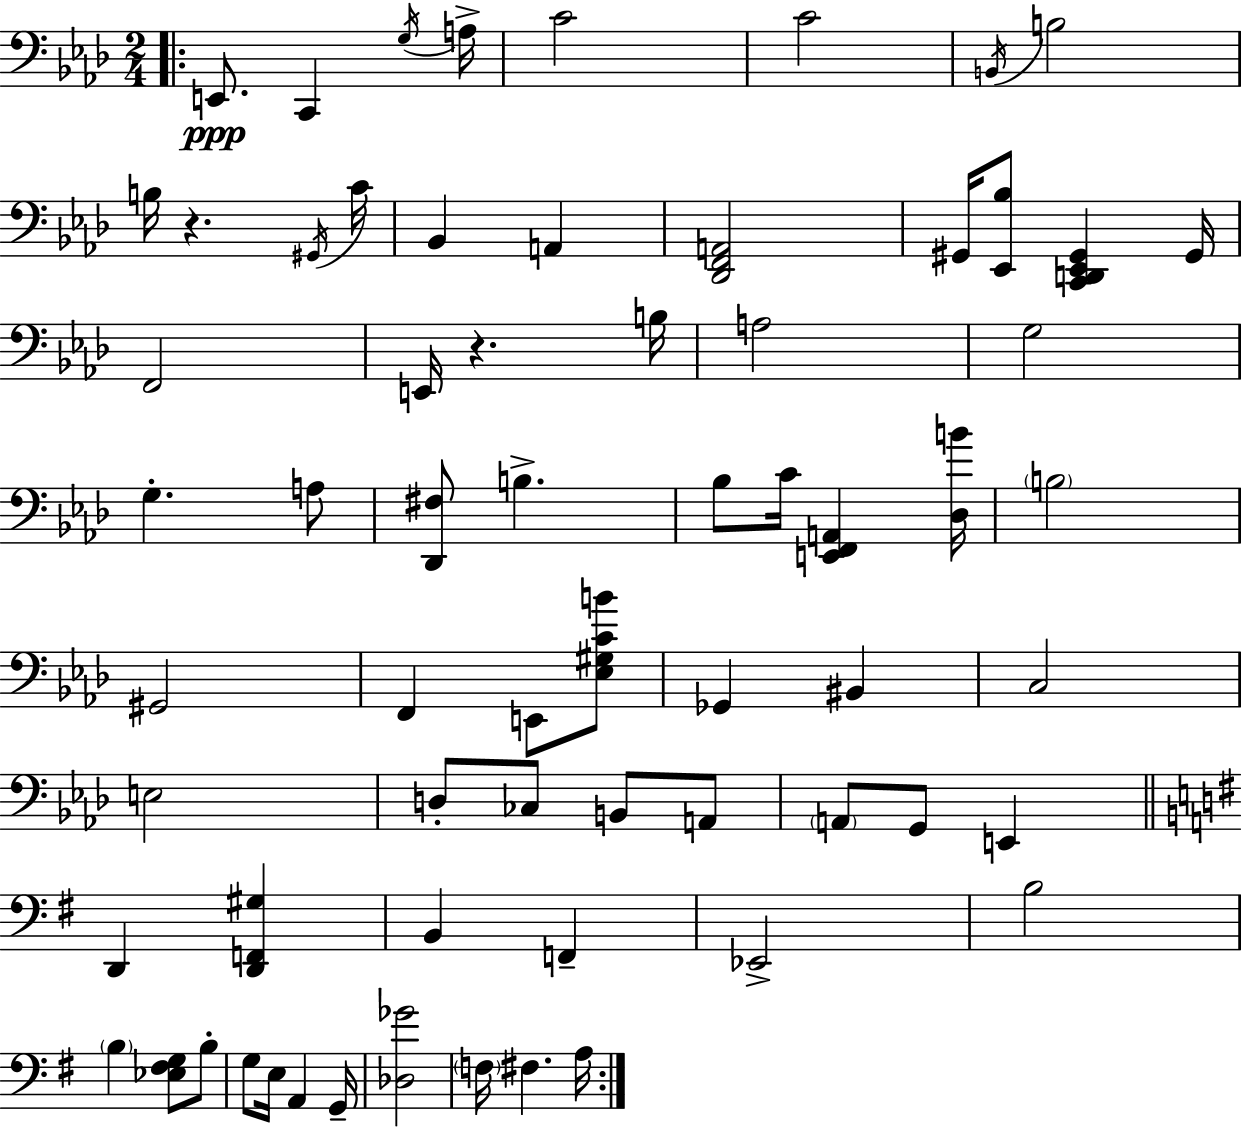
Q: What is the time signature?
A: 2/4